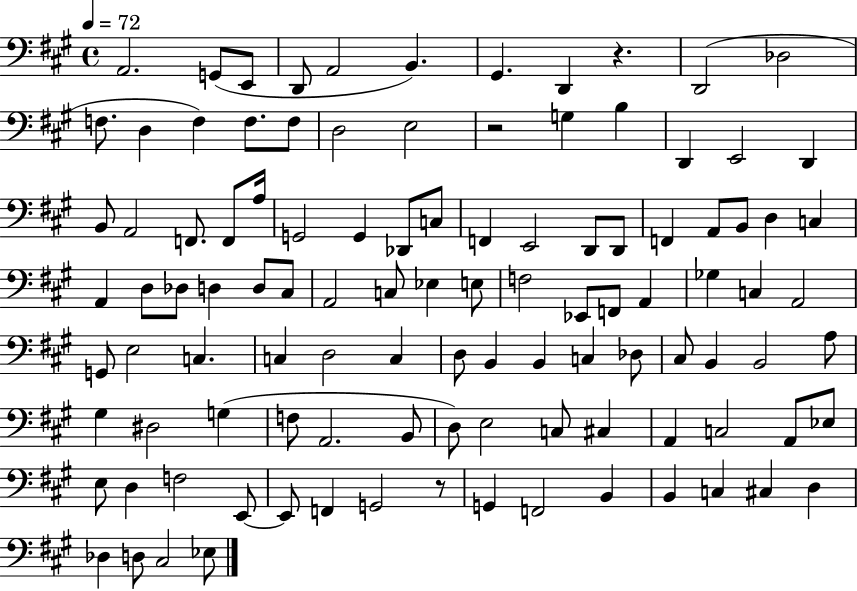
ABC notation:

X:1
T:
M:C
L:1/8
Q:1/4=72
K:A clef=bass
A,,6 (=G,, E,, | D,, A,,4 B,,3) | G,,3 D,,2 z3 | (D,,4 _D,4 |
=F,3/2 D,2 =F,2) =F,3/2 =F, | D,4 E,4 | z4 =G,2 B,2 | D,,2 E,,4 D,,2 |
B,, A,,4 =F,,3/2 =F,, A,/2 | =G,,4 =G,,2 _D,, =C, | =F,,2 E,,4 D,, D,, | =F,,2 A,, B,, D,2 =C,2 |
A,,2 D, _D, =D,2 =D, C, | A,,4 =C, _E,2 =E, | =F,4 _E,, =F,, A,,2 | _G,2 =C,2 A,,4 |
=G,, E,4 =C,3 | =C,2 D,4 =C,2 | D, B,,2 B,,2 =C,2 _D, | C, B,,2 B,,4 A, |
G,2 ^D,4 (=G,2 | =F, A,,6 B,, | D,) E,4 =C, ^C,2 | A,,2 =C,4 A,, _E, |
E, D,2 =F,4 E,,- | E,, =F,,2 =G,,4 z | =G,,2 =F,,4 B,,2 | B,,2 =C,2 ^C,2 D,2 |
_D,2 =D, C,4 _E, |]